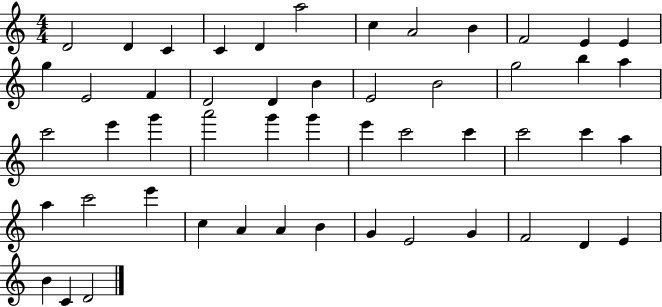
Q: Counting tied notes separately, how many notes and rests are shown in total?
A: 51